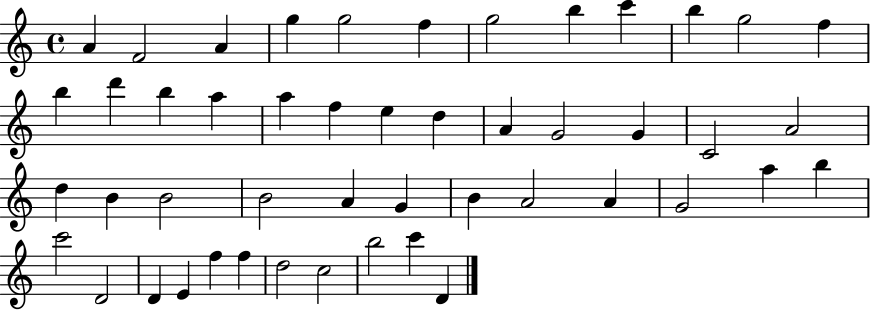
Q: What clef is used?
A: treble